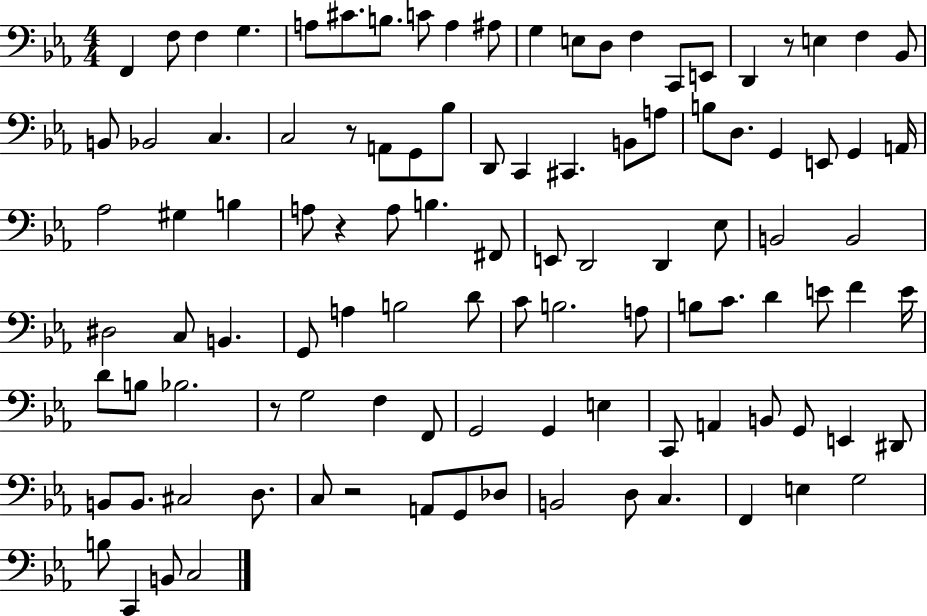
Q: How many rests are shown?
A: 5